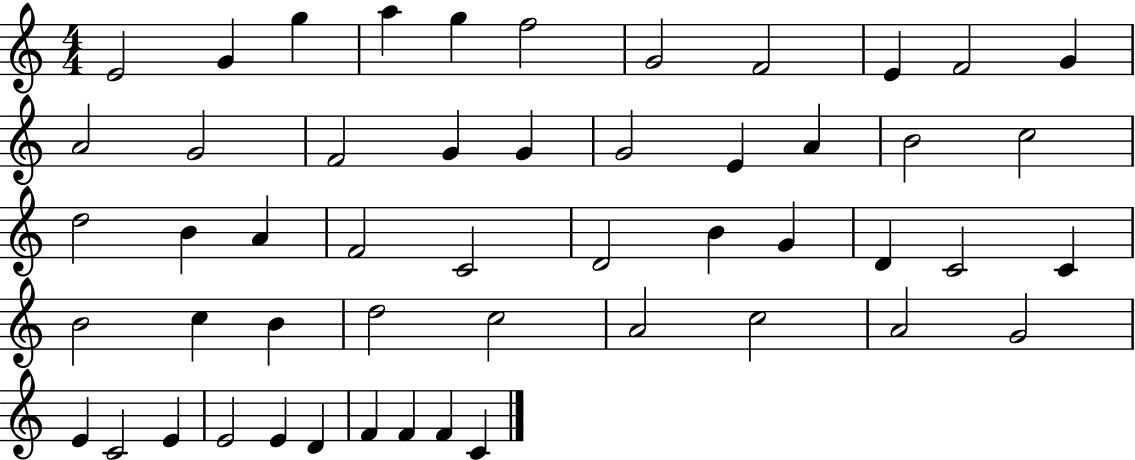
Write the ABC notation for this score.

X:1
T:
M:4/4
L:1/8
K:C
E4 G2 g2 | a2 g2 f4 | G4 F4 | E2 F4 G2 |
A4 G4 | F4 G2 G2 | G4 E2 A2 | B4 c4 |
d4 B2 A2 | F4 C4 | D4 B2 G2 | D2 C4 C2 |
B4 c2 B2 | d4 c4 | A4 c4 | A4 G4 |
E2 C4 E2 | E4 E2 D2 | F2 F2 F2 C2 |]